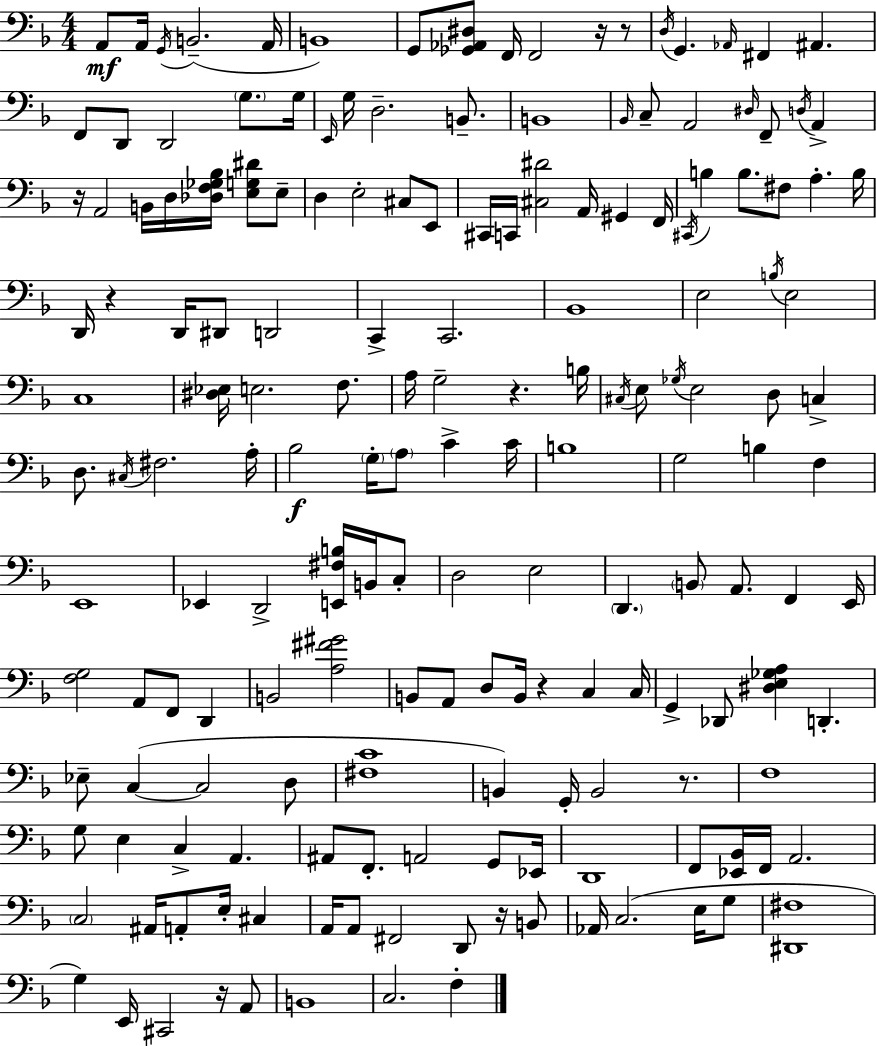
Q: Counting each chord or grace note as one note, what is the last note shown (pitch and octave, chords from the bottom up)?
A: F3